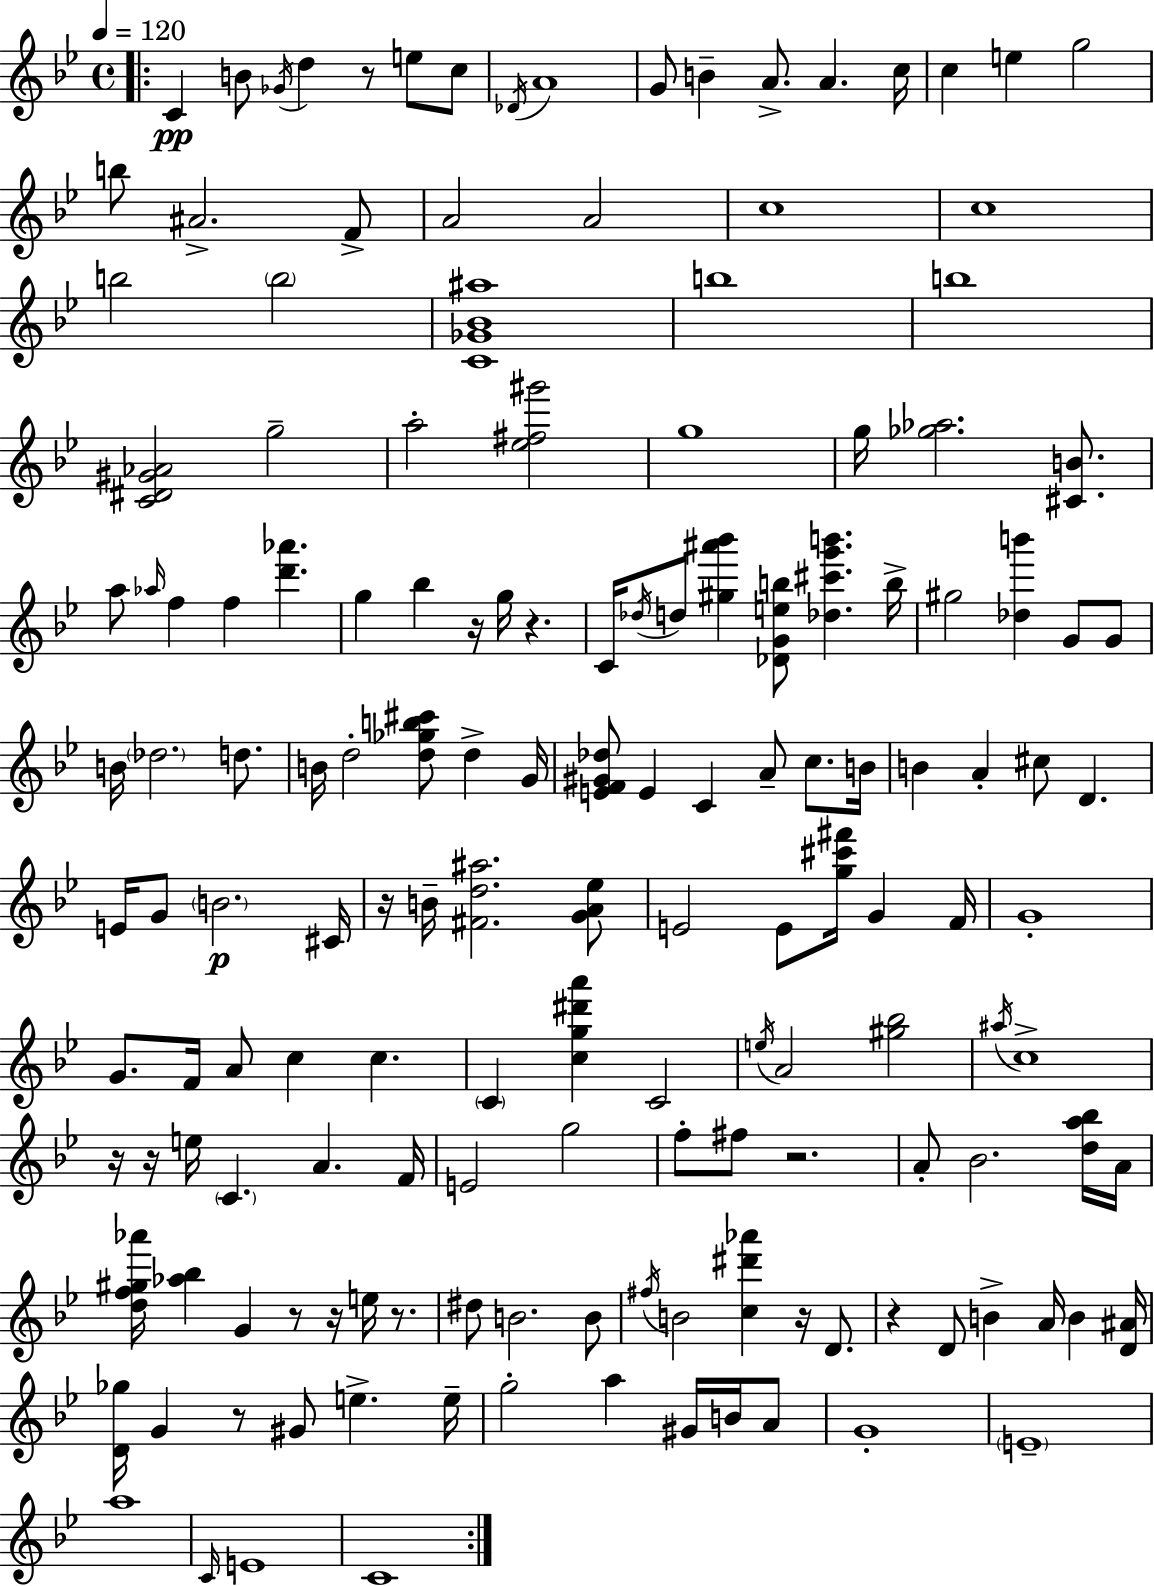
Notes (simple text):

C4/q B4/e {Gb4/s} D5/q R/e E5/e C5/e {Db4/s} A4/w G4/e B4/q A4/e. A4/q. C5/s C5/q E5/q G5/h B5/e A#4/h. F4/e A4/h A4/h C5/w C5/w B5/h B5/h [C4,Gb4,Bb4,A#5]/w B5/w B5/w [C4,D#4,G#4,Ab4]/h G5/h A5/h [Eb5,F#5,G#6]/h G5/w G5/s [Gb5,Ab5]/h. [C#4,B4]/e. A5/e {Ab5/s} F5/q F5/q [D6,Ab6]/q. G5/q Bb5/q R/s G5/s R/q. C4/s {Db5/s} D5/e [G#5,A#6,Bb6]/q [Db4,G4,E5,B5]/e [Db5,C#6,G6,B6]/q. B5/s G#5/h [Db5,B6]/q G4/e G4/e B4/s Db5/h. D5/e. B4/s D5/h [D5,Gb5,B5,C#6]/e D5/q G4/s [E4,F4,G#4,Db5]/e E4/q C4/q A4/e C5/e. B4/s B4/q A4/q C#5/e D4/q. E4/s G4/e B4/h. C#4/s R/s B4/s [F#4,D5,A#5]/h. [G4,A4,Eb5]/e E4/h E4/e [G5,C#6,F#6]/s G4/q F4/s G4/w G4/e. F4/s A4/e C5/q C5/q. C4/q [C5,G5,D#6,A6]/q C4/h {E5/s} A4/h [G#5,Bb5]/h {A#5/s} C5/w R/s R/s E5/s C4/q. A4/q. F4/s E4/h G5/h F5/e F#5/e R/h. A4/e Bb4/h. [D5,A5,Bb5]/s A4/s [D5,F5,G#5,Ab6]/s [Ab5,Bb5]/q G4/q R/e R/s E5/s R/e. D#5/e B4/h. B4/e {F#5/s} B4/h [C5,D#6,Ab6]/q R/s D4/e. R/q D4/e B4/q A4/s B4/q [D4,A#4]/s [D4,Gb5]/s G4/q R/e G#4/e E5/q. E5/s G5/h A5/q G#4/s B4/s A4/e G4/w E4/w A5/w {C4/s} E4/w C4/w